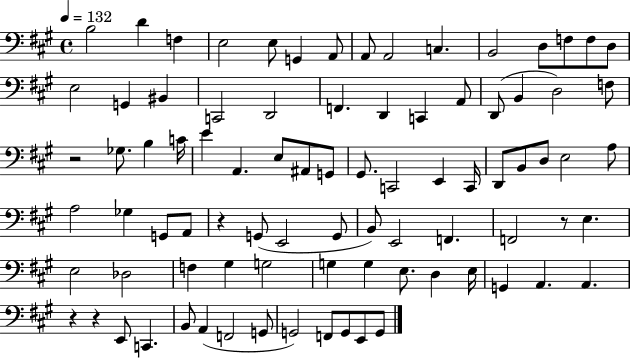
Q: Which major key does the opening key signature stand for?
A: A major